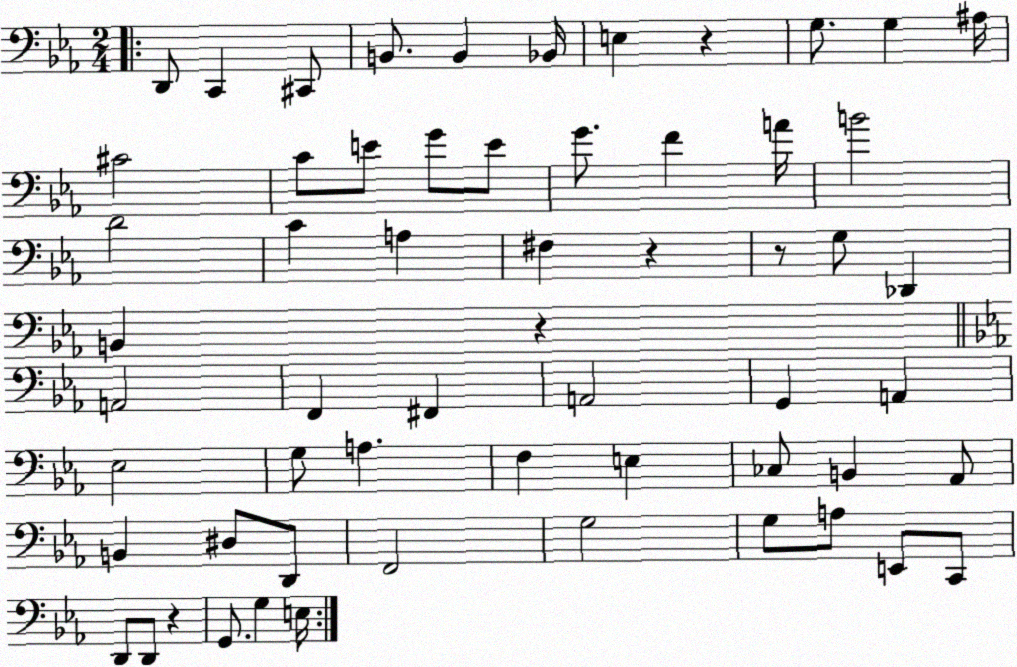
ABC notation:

X:1
T:
M:2/4
L:1/8
K:Eb clef=bass
|: D,, C,,2 ^C,, | =B,,3/2 =B,,2 _B,,/2 | =E,2 z2 | G,3/2 G,2 ^A,/2 |
^C4 | C =E G =E | G3/2 F2 =A/2 | =B4 |
D4 | C2 =A,2 | ^F,2 z2 | z G, _D,,2 |
=B,,2 z2 ||
K:Cm clef=bass
=A,,4 | F,,2 ^F,,2 | =A,,4 | G,,2 =A,,2 |
E,4 | G, =A,3 | F,2 =E,2 | _C, =B,,2 A,, |
=B,,2 ^D, =D,, | F,,4 | G,4 | G, =A, =E,, C,, |
D,, D,, z2 | G,,3/2 G,2 =E,/2 :|